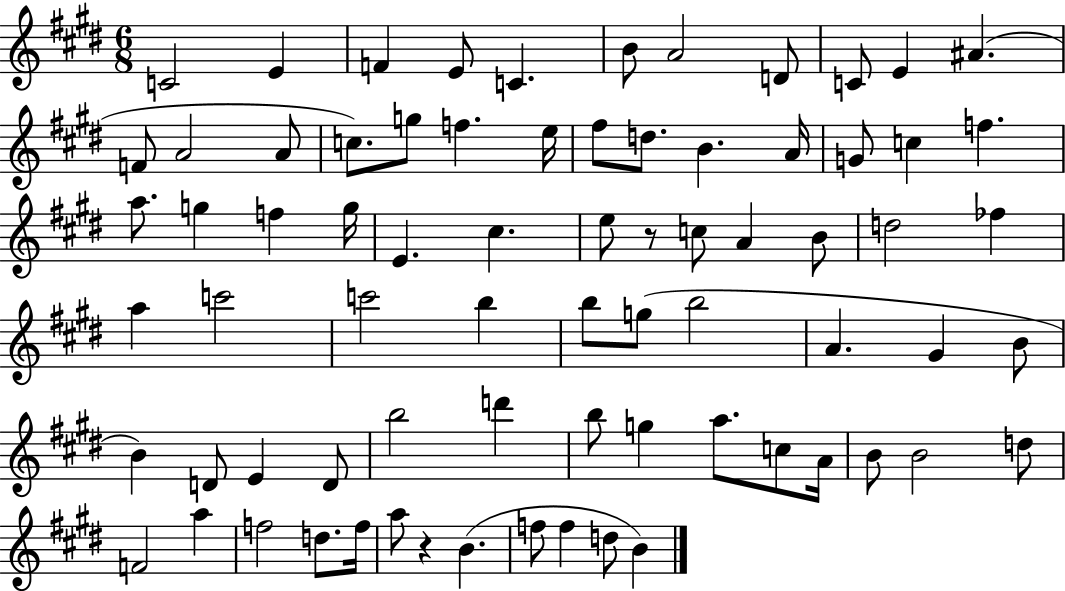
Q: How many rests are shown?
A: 2